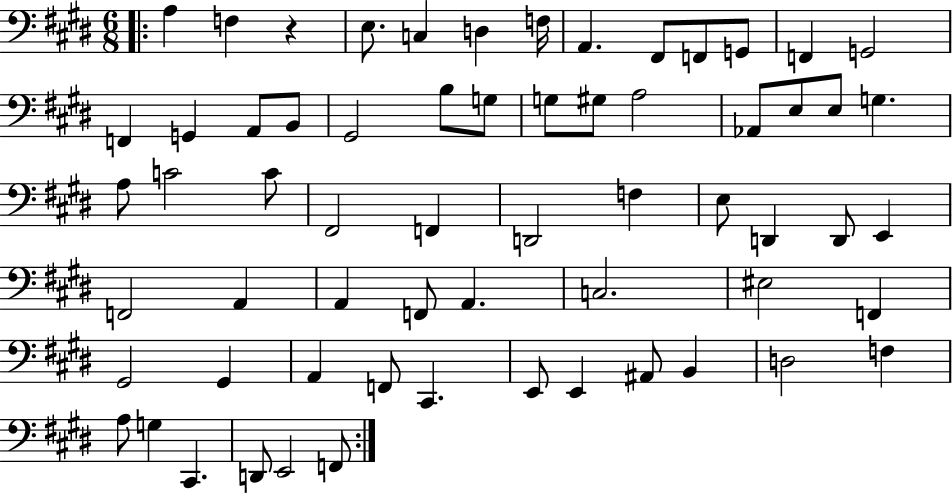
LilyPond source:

{
  \clef bass
  \numericTimeSignature
  \time 6/8
  \key e \major
  \repeat volta 2 { \bar ".|:" a4 f4 r4 | e8. c4 d4 f16 | a,4. fis,8 f,8 g,8 | f,4 g,2 | \break f,4 g,4 a,8 b,8 | gis,2 b8 g8 | g8 gis8 a2 | aes,8 e8 e8 g4. | \break a8 c'2 c'8 | fis,2 f,4 | d,2 f4 | e8 d,4 d,8 e,4 | \break f,2 a,4 | a,4 f,8 a,4. | c2. | eis2 f,4 | \break gis,2 gis,4 | a,4 f,8 cis,4. | e,8 e,4 ais,8 b,4 | d2 f4 | \break a8 g4 cis,4. | d,8 e,2 f,8 | }
}